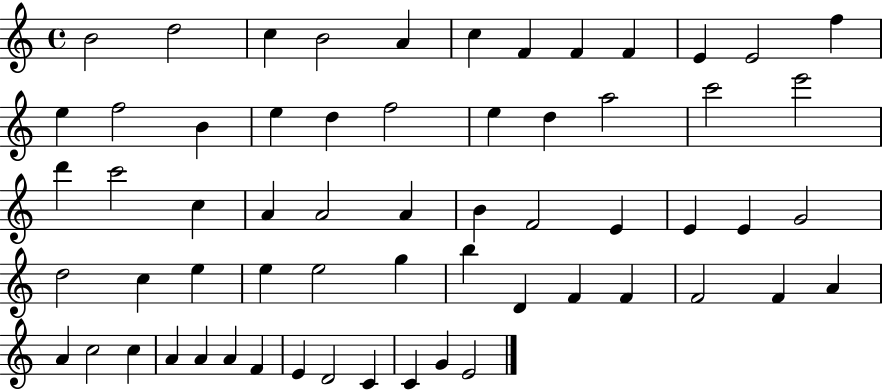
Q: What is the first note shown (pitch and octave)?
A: B4